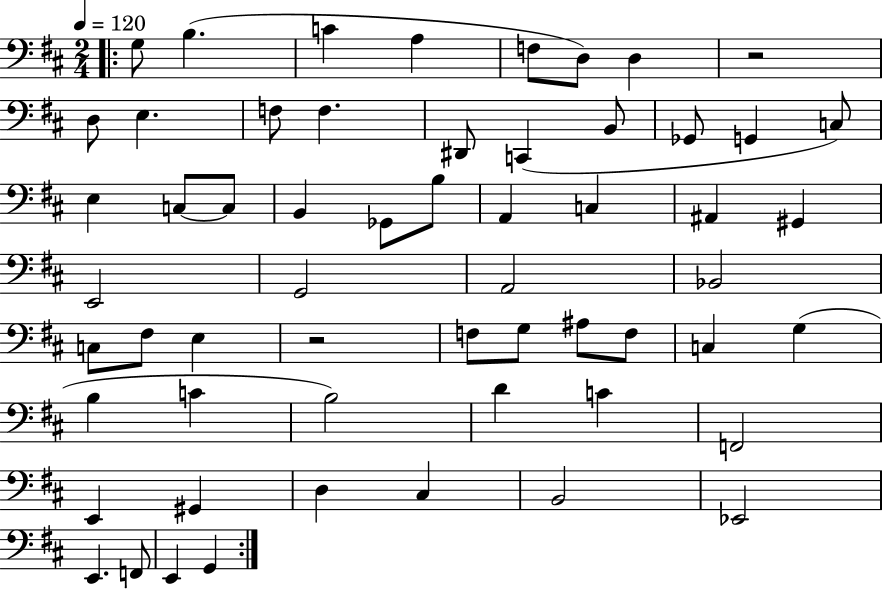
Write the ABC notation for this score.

X:1
T:
M:2/4
L:1/8
Q:1/4=120
K:D clef=bass
|: G, (B,3 | =C2 A,2 | =F, D,) D,2 | z4 |
D, E,3 | =F, =F,3 | ^D,, (=C,,2 B,, | _G,, =G,,2 =C,) |
E,2 =C,- =C, | B,,2 _G,, B, | A,,2 =C,2 | ^A,,2 ^G,,2 |
E,,4 | G,,4 | A,,4 | _B,,4 |
=C, F, E,2 | z4 | =F, G, ^A, =F, | =C,2 (G,2 |
B,2 =C2 | B,4) | D2 =C2 | =F,,4 |
E,,2 ^G,,2 | D,2 C,2 | B,,4 | _E,,4 |
E,,3 =F,, | E,,2 G,,2 :|